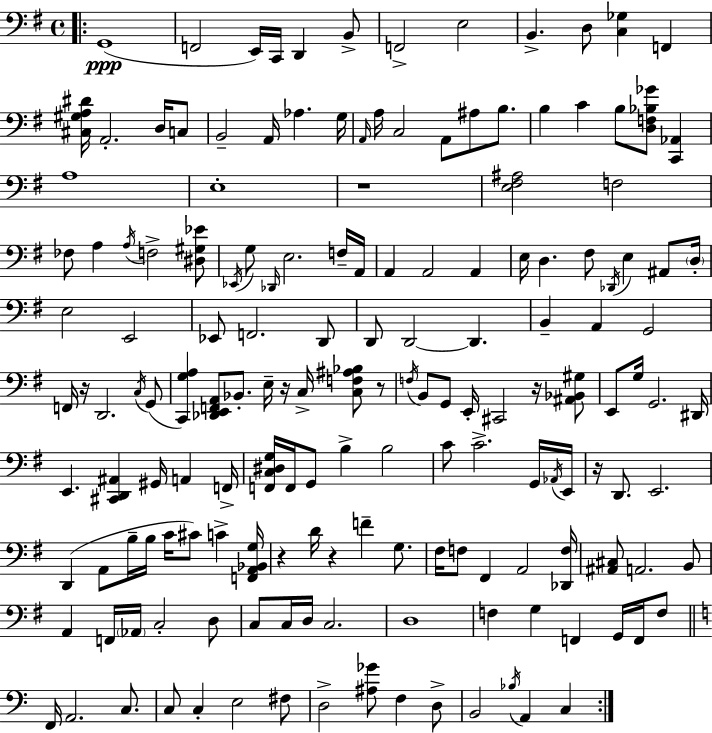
X:1
T:
M:C
L:1/8
K:Em clef=bass
|: (!ppp!G,,8 | =F,,4 E,,/2) C,,/2 D,,2 !accent!B,, | !accent!=F,,4 E,4 | !accent!B,,3 D, [C,_G,]2 =F,,2 |
[^C,^G,A,^D]/2 .A,,6 =D,/2 =C, | !tenuto!B,,4 A,,/2 _A,3 G,/2 | {A,,/2} A,/2 C,4 A,, ^A, B,3/2 | B,2 C2 B, [D,=F,_B,_G] [C,,_A,,]2 |
A,8 | .E,8 | z8 | [E,F,^A,]4 =F,4 |
_F, A,2 {/A,/2} !accent!=F,4 [^D,^G,_E] | {/_E,,/2} G, {_D,,/2} =E,6 !tenuto!=F,/2 A,,/2 | A,,2 A,,4 A,,2 | E,/2 D,3 F, {/_D,,/2} E,2 ^A,, .=D,/2 |
E,4 E,,4 | _E,, =F,,6 D,, | D,, D,,4- D,,3 | !tenuto!B,,2 A,,2 G,,4 |
=F,,/2 z/2 D,,6 {/C,/2} (G,, | [C,,G,A,]2) [_D,,E,,=F,,A,,] ._B,,3/2 !tenuto!E,/2 z/2 !accent!C,/2 [C,=F,^A,_B,] z | {/=F,/2} B,, G,, .E,,/2 ^C,,4 z/2 [^A,,_B,,^G,] | E,, G,/2 G,,6 ^D,,/2 |
E,,3 [^C,,D,,^A,,]2 ^G,,/2 =A,,2 !accent!=F,,/2 | [=F,,C,^D,G,]/2 =F,,/2 G,, !accent!B,2 B,4 | C !accent!C6 G,,/2 {/_A,,/2} E,,/2 | z/2 D,,3/2 E,,6 |
(D,,2 A,, !tenuto!B,/2 B,/2 C/2 ^C) !accent!=C2 [=F,,A,,_B,,G,]/2 | z2 D/2 z2 !tenuto!=F2 G,3/2 | F,/2 =F, ^F,,2 A,,4 [_D,,=F,]/2 | [^A,,^C,] =A,,6 B,, |
A,,2 =F,,/2 _A,,/2 .C,4 D, | C, C,/2 D,/2 C,6 | D,8 | =F,2 G,2 =F,,2 G,,/2 =F,,/2 =F, ||
K:C clef=bass
F,,/2 A,,6 C,3/2 | C, .C,2 E,4 ^F, | !accent!D,4 [^A,_G] F,2 !accent!D, | B,,4 {/_B,/2} A,,2 C,2 :|